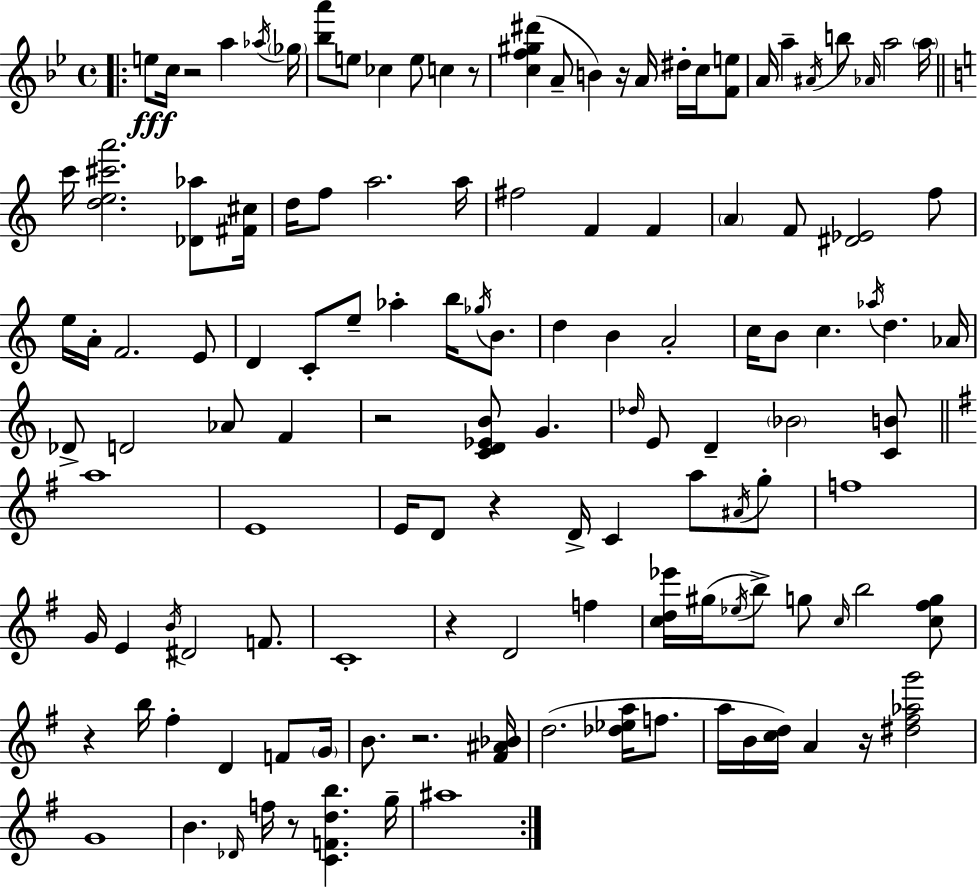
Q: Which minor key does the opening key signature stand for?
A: G minor